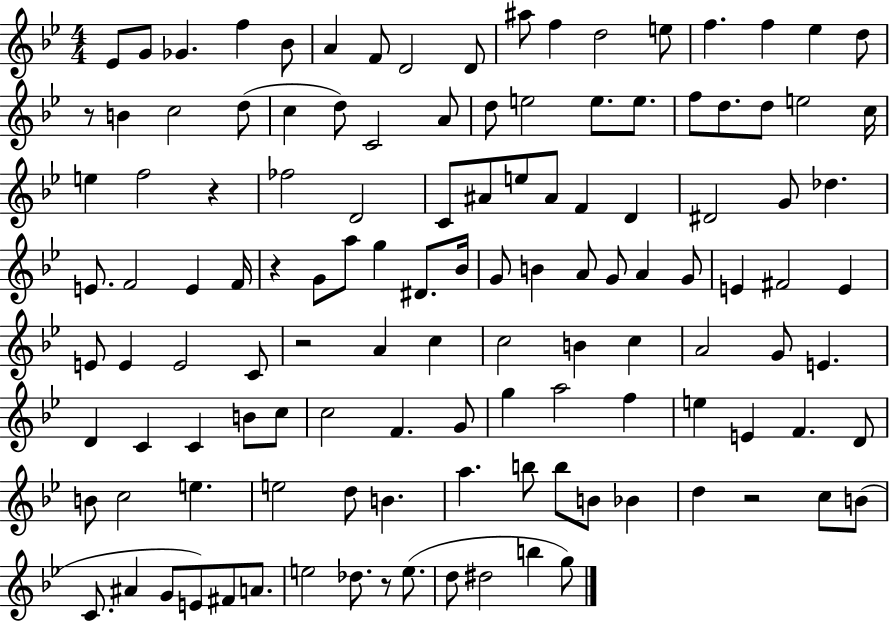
Eb4/e G4/e Gb4/q. F5/q Bb4/e A4/q F4/e D4/h D4/e A#5/e F5/q D5/h E5/e F5/q. F5/q Eb5/q D5/e R/e B4/q C5/h D5/e C5/q D5/e C4/h A4/e D5/e E5/h E5/e. E5/e. F5/e D5/e. D5/e E5/h C5/s E5/q F5/h R/q Fb5/h D4/h C4/e A#4/e E5/e A#4/e F4/q D4/q D#4/h G4/e Db5/q. E4/e. F4/h E4/q F4/s R/q G4/e A5/e G5/q D#4/e. Bb4/s G4/e B4/q A4/e G4/e A4/q G4/e E4/q F#4/h E4/q E4/e E4/q E4/h C4/e R/h A4/q C5/q C5/h B4/q C5/q A4/h G4/e E4/q. D4/q C4/q C4/q B4/e C5/e C5/h F4/q. G4/e G5/q A5/h F5/q E5/q E4/q F4/q. D4/e B4/e C5/h E5/q. E5/h D5/e B4/q. A5/q. B5/e B5/e B4/e Bb4/q D5/q R/h C5/e B4/e C4/e. A#4/q G4/e E4/e F#4/e A4/e. E5/h Db5/e. R/e E5/e. D5/e D#5/h B5/q G5/e